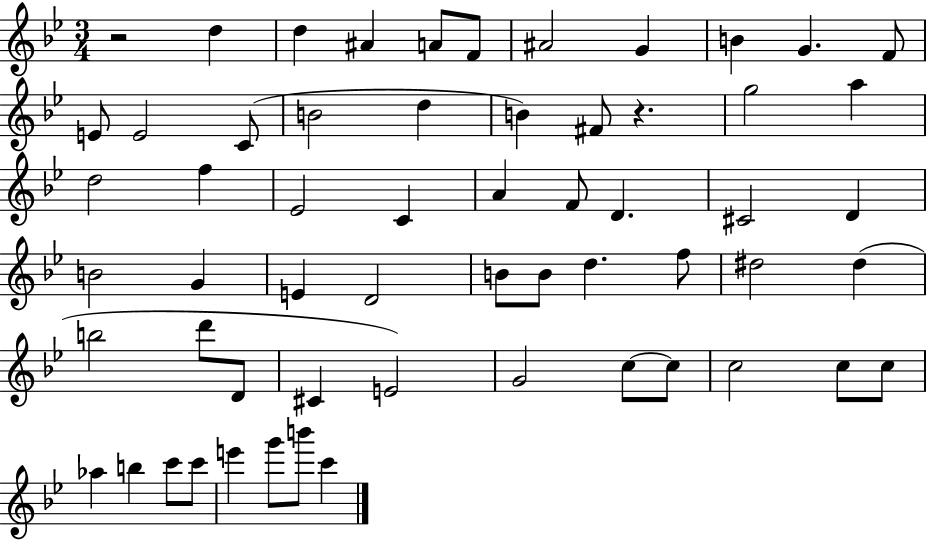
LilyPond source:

{
  \clef treble
  \numericTimeSignature
  \time 3/4
  \key bes \major
  r2 d''4 | d''4 ais'4 a'8 f'8 | ais'2 g'4 | b'4 g'4. f'8 | \break e'8 e'2 c'8( | b'2 d''4 | b'4) fis'8 r4. | g''2 a''4 | \break d''2 f''4 | ees'2 c'4 | a'4 f'8 d'4. | cis'2 d'4 | \break b'2 g'4 | e'4 d'2 | b'8 b'8 d''4. f''8 | dis''2 dis''4( | \break b''2 d'''8 d'8 | cis'4 e'2) | g'2 c''8~ c''8 | c''2 c''8 c''8 | \break aes''4 b''4 c'''8 c'''8 | e'''4 g'''8 b'''8 c'''4 | \bar "|."
}